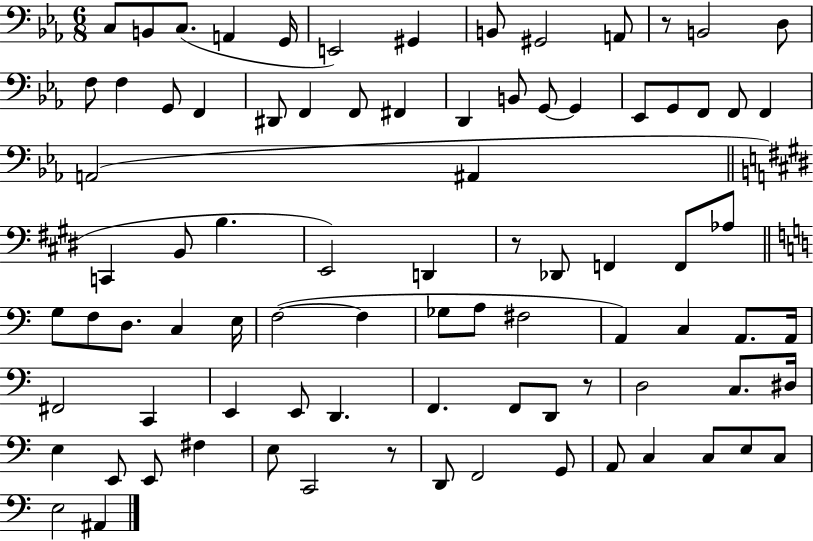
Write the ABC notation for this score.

X:1
T:
M:6/8
L:1/8
K:Eb clef=bass
C, =B,, (C,3/2 =A,,2 G,,/2 | =E,,4) ^G,,2 | =B,, ^G,,4 =A,, | z =B,,4 D, |
F, F,2 G,, F,,2 | ^D,, F,,2 F,, ^F,,2 | D,,2 =B,, G,,- G,,2 | E,, G,, F,, F,, F,,2 |
(=A,,4 ^A,,2 ||
K:E clef=bass
=C,,2 B,, B,3 | E,,4) =D,,2 | z _D,, =F,,2 =F,, _A, ||
K:C clef=bass
G, F, D,3/2 C,2 E,/2 | (F,4- F,2 | _G, A, ^F,4 | A,,2) C,2 A,,3/2 A,,/2 |
^F,,4 C,,2 | E,,2 E,, D,,3 | F,,3 F,, D,, z | D,4 C,3/2 ^D,/2 |
E,2 E,, E,, ^F,2 | E, C,,4 z | D,, F,,4 G,, | A,, C,2 C, E, C, |
E,4 ^A,,2 |]